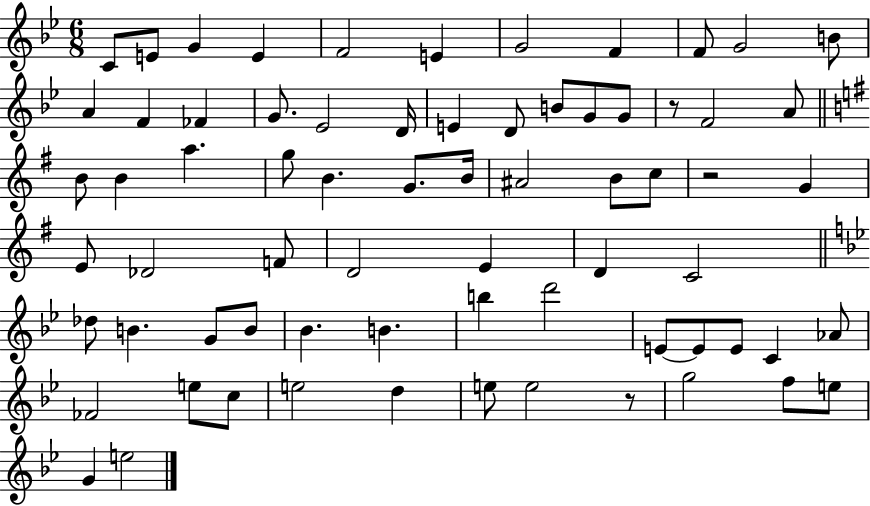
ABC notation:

X:1
T:
M:6/8
L:1/8
K:Bb
C =E G2 =E2 | F4 =E2 | G4 F2 | F G4 =B |
A2 F2 _F2 | G3/2 E4 D/2 | =E2 D =B G G | z F4 A ||
K:Em
B B2 a3 | g B3 G3/2 B/2 | ^A4 B c | z4 G2 |
E _D4 =F | D4 E2 | D2 C4 ||
K:Bb
_d =B3 G =B | B3 =B3 | =b2 d'4 | =E- =E =E C2 _A |
_F4 =e c | =e4 d2 | =e =e4 z | g4 f =e |
G2 =e4 |]